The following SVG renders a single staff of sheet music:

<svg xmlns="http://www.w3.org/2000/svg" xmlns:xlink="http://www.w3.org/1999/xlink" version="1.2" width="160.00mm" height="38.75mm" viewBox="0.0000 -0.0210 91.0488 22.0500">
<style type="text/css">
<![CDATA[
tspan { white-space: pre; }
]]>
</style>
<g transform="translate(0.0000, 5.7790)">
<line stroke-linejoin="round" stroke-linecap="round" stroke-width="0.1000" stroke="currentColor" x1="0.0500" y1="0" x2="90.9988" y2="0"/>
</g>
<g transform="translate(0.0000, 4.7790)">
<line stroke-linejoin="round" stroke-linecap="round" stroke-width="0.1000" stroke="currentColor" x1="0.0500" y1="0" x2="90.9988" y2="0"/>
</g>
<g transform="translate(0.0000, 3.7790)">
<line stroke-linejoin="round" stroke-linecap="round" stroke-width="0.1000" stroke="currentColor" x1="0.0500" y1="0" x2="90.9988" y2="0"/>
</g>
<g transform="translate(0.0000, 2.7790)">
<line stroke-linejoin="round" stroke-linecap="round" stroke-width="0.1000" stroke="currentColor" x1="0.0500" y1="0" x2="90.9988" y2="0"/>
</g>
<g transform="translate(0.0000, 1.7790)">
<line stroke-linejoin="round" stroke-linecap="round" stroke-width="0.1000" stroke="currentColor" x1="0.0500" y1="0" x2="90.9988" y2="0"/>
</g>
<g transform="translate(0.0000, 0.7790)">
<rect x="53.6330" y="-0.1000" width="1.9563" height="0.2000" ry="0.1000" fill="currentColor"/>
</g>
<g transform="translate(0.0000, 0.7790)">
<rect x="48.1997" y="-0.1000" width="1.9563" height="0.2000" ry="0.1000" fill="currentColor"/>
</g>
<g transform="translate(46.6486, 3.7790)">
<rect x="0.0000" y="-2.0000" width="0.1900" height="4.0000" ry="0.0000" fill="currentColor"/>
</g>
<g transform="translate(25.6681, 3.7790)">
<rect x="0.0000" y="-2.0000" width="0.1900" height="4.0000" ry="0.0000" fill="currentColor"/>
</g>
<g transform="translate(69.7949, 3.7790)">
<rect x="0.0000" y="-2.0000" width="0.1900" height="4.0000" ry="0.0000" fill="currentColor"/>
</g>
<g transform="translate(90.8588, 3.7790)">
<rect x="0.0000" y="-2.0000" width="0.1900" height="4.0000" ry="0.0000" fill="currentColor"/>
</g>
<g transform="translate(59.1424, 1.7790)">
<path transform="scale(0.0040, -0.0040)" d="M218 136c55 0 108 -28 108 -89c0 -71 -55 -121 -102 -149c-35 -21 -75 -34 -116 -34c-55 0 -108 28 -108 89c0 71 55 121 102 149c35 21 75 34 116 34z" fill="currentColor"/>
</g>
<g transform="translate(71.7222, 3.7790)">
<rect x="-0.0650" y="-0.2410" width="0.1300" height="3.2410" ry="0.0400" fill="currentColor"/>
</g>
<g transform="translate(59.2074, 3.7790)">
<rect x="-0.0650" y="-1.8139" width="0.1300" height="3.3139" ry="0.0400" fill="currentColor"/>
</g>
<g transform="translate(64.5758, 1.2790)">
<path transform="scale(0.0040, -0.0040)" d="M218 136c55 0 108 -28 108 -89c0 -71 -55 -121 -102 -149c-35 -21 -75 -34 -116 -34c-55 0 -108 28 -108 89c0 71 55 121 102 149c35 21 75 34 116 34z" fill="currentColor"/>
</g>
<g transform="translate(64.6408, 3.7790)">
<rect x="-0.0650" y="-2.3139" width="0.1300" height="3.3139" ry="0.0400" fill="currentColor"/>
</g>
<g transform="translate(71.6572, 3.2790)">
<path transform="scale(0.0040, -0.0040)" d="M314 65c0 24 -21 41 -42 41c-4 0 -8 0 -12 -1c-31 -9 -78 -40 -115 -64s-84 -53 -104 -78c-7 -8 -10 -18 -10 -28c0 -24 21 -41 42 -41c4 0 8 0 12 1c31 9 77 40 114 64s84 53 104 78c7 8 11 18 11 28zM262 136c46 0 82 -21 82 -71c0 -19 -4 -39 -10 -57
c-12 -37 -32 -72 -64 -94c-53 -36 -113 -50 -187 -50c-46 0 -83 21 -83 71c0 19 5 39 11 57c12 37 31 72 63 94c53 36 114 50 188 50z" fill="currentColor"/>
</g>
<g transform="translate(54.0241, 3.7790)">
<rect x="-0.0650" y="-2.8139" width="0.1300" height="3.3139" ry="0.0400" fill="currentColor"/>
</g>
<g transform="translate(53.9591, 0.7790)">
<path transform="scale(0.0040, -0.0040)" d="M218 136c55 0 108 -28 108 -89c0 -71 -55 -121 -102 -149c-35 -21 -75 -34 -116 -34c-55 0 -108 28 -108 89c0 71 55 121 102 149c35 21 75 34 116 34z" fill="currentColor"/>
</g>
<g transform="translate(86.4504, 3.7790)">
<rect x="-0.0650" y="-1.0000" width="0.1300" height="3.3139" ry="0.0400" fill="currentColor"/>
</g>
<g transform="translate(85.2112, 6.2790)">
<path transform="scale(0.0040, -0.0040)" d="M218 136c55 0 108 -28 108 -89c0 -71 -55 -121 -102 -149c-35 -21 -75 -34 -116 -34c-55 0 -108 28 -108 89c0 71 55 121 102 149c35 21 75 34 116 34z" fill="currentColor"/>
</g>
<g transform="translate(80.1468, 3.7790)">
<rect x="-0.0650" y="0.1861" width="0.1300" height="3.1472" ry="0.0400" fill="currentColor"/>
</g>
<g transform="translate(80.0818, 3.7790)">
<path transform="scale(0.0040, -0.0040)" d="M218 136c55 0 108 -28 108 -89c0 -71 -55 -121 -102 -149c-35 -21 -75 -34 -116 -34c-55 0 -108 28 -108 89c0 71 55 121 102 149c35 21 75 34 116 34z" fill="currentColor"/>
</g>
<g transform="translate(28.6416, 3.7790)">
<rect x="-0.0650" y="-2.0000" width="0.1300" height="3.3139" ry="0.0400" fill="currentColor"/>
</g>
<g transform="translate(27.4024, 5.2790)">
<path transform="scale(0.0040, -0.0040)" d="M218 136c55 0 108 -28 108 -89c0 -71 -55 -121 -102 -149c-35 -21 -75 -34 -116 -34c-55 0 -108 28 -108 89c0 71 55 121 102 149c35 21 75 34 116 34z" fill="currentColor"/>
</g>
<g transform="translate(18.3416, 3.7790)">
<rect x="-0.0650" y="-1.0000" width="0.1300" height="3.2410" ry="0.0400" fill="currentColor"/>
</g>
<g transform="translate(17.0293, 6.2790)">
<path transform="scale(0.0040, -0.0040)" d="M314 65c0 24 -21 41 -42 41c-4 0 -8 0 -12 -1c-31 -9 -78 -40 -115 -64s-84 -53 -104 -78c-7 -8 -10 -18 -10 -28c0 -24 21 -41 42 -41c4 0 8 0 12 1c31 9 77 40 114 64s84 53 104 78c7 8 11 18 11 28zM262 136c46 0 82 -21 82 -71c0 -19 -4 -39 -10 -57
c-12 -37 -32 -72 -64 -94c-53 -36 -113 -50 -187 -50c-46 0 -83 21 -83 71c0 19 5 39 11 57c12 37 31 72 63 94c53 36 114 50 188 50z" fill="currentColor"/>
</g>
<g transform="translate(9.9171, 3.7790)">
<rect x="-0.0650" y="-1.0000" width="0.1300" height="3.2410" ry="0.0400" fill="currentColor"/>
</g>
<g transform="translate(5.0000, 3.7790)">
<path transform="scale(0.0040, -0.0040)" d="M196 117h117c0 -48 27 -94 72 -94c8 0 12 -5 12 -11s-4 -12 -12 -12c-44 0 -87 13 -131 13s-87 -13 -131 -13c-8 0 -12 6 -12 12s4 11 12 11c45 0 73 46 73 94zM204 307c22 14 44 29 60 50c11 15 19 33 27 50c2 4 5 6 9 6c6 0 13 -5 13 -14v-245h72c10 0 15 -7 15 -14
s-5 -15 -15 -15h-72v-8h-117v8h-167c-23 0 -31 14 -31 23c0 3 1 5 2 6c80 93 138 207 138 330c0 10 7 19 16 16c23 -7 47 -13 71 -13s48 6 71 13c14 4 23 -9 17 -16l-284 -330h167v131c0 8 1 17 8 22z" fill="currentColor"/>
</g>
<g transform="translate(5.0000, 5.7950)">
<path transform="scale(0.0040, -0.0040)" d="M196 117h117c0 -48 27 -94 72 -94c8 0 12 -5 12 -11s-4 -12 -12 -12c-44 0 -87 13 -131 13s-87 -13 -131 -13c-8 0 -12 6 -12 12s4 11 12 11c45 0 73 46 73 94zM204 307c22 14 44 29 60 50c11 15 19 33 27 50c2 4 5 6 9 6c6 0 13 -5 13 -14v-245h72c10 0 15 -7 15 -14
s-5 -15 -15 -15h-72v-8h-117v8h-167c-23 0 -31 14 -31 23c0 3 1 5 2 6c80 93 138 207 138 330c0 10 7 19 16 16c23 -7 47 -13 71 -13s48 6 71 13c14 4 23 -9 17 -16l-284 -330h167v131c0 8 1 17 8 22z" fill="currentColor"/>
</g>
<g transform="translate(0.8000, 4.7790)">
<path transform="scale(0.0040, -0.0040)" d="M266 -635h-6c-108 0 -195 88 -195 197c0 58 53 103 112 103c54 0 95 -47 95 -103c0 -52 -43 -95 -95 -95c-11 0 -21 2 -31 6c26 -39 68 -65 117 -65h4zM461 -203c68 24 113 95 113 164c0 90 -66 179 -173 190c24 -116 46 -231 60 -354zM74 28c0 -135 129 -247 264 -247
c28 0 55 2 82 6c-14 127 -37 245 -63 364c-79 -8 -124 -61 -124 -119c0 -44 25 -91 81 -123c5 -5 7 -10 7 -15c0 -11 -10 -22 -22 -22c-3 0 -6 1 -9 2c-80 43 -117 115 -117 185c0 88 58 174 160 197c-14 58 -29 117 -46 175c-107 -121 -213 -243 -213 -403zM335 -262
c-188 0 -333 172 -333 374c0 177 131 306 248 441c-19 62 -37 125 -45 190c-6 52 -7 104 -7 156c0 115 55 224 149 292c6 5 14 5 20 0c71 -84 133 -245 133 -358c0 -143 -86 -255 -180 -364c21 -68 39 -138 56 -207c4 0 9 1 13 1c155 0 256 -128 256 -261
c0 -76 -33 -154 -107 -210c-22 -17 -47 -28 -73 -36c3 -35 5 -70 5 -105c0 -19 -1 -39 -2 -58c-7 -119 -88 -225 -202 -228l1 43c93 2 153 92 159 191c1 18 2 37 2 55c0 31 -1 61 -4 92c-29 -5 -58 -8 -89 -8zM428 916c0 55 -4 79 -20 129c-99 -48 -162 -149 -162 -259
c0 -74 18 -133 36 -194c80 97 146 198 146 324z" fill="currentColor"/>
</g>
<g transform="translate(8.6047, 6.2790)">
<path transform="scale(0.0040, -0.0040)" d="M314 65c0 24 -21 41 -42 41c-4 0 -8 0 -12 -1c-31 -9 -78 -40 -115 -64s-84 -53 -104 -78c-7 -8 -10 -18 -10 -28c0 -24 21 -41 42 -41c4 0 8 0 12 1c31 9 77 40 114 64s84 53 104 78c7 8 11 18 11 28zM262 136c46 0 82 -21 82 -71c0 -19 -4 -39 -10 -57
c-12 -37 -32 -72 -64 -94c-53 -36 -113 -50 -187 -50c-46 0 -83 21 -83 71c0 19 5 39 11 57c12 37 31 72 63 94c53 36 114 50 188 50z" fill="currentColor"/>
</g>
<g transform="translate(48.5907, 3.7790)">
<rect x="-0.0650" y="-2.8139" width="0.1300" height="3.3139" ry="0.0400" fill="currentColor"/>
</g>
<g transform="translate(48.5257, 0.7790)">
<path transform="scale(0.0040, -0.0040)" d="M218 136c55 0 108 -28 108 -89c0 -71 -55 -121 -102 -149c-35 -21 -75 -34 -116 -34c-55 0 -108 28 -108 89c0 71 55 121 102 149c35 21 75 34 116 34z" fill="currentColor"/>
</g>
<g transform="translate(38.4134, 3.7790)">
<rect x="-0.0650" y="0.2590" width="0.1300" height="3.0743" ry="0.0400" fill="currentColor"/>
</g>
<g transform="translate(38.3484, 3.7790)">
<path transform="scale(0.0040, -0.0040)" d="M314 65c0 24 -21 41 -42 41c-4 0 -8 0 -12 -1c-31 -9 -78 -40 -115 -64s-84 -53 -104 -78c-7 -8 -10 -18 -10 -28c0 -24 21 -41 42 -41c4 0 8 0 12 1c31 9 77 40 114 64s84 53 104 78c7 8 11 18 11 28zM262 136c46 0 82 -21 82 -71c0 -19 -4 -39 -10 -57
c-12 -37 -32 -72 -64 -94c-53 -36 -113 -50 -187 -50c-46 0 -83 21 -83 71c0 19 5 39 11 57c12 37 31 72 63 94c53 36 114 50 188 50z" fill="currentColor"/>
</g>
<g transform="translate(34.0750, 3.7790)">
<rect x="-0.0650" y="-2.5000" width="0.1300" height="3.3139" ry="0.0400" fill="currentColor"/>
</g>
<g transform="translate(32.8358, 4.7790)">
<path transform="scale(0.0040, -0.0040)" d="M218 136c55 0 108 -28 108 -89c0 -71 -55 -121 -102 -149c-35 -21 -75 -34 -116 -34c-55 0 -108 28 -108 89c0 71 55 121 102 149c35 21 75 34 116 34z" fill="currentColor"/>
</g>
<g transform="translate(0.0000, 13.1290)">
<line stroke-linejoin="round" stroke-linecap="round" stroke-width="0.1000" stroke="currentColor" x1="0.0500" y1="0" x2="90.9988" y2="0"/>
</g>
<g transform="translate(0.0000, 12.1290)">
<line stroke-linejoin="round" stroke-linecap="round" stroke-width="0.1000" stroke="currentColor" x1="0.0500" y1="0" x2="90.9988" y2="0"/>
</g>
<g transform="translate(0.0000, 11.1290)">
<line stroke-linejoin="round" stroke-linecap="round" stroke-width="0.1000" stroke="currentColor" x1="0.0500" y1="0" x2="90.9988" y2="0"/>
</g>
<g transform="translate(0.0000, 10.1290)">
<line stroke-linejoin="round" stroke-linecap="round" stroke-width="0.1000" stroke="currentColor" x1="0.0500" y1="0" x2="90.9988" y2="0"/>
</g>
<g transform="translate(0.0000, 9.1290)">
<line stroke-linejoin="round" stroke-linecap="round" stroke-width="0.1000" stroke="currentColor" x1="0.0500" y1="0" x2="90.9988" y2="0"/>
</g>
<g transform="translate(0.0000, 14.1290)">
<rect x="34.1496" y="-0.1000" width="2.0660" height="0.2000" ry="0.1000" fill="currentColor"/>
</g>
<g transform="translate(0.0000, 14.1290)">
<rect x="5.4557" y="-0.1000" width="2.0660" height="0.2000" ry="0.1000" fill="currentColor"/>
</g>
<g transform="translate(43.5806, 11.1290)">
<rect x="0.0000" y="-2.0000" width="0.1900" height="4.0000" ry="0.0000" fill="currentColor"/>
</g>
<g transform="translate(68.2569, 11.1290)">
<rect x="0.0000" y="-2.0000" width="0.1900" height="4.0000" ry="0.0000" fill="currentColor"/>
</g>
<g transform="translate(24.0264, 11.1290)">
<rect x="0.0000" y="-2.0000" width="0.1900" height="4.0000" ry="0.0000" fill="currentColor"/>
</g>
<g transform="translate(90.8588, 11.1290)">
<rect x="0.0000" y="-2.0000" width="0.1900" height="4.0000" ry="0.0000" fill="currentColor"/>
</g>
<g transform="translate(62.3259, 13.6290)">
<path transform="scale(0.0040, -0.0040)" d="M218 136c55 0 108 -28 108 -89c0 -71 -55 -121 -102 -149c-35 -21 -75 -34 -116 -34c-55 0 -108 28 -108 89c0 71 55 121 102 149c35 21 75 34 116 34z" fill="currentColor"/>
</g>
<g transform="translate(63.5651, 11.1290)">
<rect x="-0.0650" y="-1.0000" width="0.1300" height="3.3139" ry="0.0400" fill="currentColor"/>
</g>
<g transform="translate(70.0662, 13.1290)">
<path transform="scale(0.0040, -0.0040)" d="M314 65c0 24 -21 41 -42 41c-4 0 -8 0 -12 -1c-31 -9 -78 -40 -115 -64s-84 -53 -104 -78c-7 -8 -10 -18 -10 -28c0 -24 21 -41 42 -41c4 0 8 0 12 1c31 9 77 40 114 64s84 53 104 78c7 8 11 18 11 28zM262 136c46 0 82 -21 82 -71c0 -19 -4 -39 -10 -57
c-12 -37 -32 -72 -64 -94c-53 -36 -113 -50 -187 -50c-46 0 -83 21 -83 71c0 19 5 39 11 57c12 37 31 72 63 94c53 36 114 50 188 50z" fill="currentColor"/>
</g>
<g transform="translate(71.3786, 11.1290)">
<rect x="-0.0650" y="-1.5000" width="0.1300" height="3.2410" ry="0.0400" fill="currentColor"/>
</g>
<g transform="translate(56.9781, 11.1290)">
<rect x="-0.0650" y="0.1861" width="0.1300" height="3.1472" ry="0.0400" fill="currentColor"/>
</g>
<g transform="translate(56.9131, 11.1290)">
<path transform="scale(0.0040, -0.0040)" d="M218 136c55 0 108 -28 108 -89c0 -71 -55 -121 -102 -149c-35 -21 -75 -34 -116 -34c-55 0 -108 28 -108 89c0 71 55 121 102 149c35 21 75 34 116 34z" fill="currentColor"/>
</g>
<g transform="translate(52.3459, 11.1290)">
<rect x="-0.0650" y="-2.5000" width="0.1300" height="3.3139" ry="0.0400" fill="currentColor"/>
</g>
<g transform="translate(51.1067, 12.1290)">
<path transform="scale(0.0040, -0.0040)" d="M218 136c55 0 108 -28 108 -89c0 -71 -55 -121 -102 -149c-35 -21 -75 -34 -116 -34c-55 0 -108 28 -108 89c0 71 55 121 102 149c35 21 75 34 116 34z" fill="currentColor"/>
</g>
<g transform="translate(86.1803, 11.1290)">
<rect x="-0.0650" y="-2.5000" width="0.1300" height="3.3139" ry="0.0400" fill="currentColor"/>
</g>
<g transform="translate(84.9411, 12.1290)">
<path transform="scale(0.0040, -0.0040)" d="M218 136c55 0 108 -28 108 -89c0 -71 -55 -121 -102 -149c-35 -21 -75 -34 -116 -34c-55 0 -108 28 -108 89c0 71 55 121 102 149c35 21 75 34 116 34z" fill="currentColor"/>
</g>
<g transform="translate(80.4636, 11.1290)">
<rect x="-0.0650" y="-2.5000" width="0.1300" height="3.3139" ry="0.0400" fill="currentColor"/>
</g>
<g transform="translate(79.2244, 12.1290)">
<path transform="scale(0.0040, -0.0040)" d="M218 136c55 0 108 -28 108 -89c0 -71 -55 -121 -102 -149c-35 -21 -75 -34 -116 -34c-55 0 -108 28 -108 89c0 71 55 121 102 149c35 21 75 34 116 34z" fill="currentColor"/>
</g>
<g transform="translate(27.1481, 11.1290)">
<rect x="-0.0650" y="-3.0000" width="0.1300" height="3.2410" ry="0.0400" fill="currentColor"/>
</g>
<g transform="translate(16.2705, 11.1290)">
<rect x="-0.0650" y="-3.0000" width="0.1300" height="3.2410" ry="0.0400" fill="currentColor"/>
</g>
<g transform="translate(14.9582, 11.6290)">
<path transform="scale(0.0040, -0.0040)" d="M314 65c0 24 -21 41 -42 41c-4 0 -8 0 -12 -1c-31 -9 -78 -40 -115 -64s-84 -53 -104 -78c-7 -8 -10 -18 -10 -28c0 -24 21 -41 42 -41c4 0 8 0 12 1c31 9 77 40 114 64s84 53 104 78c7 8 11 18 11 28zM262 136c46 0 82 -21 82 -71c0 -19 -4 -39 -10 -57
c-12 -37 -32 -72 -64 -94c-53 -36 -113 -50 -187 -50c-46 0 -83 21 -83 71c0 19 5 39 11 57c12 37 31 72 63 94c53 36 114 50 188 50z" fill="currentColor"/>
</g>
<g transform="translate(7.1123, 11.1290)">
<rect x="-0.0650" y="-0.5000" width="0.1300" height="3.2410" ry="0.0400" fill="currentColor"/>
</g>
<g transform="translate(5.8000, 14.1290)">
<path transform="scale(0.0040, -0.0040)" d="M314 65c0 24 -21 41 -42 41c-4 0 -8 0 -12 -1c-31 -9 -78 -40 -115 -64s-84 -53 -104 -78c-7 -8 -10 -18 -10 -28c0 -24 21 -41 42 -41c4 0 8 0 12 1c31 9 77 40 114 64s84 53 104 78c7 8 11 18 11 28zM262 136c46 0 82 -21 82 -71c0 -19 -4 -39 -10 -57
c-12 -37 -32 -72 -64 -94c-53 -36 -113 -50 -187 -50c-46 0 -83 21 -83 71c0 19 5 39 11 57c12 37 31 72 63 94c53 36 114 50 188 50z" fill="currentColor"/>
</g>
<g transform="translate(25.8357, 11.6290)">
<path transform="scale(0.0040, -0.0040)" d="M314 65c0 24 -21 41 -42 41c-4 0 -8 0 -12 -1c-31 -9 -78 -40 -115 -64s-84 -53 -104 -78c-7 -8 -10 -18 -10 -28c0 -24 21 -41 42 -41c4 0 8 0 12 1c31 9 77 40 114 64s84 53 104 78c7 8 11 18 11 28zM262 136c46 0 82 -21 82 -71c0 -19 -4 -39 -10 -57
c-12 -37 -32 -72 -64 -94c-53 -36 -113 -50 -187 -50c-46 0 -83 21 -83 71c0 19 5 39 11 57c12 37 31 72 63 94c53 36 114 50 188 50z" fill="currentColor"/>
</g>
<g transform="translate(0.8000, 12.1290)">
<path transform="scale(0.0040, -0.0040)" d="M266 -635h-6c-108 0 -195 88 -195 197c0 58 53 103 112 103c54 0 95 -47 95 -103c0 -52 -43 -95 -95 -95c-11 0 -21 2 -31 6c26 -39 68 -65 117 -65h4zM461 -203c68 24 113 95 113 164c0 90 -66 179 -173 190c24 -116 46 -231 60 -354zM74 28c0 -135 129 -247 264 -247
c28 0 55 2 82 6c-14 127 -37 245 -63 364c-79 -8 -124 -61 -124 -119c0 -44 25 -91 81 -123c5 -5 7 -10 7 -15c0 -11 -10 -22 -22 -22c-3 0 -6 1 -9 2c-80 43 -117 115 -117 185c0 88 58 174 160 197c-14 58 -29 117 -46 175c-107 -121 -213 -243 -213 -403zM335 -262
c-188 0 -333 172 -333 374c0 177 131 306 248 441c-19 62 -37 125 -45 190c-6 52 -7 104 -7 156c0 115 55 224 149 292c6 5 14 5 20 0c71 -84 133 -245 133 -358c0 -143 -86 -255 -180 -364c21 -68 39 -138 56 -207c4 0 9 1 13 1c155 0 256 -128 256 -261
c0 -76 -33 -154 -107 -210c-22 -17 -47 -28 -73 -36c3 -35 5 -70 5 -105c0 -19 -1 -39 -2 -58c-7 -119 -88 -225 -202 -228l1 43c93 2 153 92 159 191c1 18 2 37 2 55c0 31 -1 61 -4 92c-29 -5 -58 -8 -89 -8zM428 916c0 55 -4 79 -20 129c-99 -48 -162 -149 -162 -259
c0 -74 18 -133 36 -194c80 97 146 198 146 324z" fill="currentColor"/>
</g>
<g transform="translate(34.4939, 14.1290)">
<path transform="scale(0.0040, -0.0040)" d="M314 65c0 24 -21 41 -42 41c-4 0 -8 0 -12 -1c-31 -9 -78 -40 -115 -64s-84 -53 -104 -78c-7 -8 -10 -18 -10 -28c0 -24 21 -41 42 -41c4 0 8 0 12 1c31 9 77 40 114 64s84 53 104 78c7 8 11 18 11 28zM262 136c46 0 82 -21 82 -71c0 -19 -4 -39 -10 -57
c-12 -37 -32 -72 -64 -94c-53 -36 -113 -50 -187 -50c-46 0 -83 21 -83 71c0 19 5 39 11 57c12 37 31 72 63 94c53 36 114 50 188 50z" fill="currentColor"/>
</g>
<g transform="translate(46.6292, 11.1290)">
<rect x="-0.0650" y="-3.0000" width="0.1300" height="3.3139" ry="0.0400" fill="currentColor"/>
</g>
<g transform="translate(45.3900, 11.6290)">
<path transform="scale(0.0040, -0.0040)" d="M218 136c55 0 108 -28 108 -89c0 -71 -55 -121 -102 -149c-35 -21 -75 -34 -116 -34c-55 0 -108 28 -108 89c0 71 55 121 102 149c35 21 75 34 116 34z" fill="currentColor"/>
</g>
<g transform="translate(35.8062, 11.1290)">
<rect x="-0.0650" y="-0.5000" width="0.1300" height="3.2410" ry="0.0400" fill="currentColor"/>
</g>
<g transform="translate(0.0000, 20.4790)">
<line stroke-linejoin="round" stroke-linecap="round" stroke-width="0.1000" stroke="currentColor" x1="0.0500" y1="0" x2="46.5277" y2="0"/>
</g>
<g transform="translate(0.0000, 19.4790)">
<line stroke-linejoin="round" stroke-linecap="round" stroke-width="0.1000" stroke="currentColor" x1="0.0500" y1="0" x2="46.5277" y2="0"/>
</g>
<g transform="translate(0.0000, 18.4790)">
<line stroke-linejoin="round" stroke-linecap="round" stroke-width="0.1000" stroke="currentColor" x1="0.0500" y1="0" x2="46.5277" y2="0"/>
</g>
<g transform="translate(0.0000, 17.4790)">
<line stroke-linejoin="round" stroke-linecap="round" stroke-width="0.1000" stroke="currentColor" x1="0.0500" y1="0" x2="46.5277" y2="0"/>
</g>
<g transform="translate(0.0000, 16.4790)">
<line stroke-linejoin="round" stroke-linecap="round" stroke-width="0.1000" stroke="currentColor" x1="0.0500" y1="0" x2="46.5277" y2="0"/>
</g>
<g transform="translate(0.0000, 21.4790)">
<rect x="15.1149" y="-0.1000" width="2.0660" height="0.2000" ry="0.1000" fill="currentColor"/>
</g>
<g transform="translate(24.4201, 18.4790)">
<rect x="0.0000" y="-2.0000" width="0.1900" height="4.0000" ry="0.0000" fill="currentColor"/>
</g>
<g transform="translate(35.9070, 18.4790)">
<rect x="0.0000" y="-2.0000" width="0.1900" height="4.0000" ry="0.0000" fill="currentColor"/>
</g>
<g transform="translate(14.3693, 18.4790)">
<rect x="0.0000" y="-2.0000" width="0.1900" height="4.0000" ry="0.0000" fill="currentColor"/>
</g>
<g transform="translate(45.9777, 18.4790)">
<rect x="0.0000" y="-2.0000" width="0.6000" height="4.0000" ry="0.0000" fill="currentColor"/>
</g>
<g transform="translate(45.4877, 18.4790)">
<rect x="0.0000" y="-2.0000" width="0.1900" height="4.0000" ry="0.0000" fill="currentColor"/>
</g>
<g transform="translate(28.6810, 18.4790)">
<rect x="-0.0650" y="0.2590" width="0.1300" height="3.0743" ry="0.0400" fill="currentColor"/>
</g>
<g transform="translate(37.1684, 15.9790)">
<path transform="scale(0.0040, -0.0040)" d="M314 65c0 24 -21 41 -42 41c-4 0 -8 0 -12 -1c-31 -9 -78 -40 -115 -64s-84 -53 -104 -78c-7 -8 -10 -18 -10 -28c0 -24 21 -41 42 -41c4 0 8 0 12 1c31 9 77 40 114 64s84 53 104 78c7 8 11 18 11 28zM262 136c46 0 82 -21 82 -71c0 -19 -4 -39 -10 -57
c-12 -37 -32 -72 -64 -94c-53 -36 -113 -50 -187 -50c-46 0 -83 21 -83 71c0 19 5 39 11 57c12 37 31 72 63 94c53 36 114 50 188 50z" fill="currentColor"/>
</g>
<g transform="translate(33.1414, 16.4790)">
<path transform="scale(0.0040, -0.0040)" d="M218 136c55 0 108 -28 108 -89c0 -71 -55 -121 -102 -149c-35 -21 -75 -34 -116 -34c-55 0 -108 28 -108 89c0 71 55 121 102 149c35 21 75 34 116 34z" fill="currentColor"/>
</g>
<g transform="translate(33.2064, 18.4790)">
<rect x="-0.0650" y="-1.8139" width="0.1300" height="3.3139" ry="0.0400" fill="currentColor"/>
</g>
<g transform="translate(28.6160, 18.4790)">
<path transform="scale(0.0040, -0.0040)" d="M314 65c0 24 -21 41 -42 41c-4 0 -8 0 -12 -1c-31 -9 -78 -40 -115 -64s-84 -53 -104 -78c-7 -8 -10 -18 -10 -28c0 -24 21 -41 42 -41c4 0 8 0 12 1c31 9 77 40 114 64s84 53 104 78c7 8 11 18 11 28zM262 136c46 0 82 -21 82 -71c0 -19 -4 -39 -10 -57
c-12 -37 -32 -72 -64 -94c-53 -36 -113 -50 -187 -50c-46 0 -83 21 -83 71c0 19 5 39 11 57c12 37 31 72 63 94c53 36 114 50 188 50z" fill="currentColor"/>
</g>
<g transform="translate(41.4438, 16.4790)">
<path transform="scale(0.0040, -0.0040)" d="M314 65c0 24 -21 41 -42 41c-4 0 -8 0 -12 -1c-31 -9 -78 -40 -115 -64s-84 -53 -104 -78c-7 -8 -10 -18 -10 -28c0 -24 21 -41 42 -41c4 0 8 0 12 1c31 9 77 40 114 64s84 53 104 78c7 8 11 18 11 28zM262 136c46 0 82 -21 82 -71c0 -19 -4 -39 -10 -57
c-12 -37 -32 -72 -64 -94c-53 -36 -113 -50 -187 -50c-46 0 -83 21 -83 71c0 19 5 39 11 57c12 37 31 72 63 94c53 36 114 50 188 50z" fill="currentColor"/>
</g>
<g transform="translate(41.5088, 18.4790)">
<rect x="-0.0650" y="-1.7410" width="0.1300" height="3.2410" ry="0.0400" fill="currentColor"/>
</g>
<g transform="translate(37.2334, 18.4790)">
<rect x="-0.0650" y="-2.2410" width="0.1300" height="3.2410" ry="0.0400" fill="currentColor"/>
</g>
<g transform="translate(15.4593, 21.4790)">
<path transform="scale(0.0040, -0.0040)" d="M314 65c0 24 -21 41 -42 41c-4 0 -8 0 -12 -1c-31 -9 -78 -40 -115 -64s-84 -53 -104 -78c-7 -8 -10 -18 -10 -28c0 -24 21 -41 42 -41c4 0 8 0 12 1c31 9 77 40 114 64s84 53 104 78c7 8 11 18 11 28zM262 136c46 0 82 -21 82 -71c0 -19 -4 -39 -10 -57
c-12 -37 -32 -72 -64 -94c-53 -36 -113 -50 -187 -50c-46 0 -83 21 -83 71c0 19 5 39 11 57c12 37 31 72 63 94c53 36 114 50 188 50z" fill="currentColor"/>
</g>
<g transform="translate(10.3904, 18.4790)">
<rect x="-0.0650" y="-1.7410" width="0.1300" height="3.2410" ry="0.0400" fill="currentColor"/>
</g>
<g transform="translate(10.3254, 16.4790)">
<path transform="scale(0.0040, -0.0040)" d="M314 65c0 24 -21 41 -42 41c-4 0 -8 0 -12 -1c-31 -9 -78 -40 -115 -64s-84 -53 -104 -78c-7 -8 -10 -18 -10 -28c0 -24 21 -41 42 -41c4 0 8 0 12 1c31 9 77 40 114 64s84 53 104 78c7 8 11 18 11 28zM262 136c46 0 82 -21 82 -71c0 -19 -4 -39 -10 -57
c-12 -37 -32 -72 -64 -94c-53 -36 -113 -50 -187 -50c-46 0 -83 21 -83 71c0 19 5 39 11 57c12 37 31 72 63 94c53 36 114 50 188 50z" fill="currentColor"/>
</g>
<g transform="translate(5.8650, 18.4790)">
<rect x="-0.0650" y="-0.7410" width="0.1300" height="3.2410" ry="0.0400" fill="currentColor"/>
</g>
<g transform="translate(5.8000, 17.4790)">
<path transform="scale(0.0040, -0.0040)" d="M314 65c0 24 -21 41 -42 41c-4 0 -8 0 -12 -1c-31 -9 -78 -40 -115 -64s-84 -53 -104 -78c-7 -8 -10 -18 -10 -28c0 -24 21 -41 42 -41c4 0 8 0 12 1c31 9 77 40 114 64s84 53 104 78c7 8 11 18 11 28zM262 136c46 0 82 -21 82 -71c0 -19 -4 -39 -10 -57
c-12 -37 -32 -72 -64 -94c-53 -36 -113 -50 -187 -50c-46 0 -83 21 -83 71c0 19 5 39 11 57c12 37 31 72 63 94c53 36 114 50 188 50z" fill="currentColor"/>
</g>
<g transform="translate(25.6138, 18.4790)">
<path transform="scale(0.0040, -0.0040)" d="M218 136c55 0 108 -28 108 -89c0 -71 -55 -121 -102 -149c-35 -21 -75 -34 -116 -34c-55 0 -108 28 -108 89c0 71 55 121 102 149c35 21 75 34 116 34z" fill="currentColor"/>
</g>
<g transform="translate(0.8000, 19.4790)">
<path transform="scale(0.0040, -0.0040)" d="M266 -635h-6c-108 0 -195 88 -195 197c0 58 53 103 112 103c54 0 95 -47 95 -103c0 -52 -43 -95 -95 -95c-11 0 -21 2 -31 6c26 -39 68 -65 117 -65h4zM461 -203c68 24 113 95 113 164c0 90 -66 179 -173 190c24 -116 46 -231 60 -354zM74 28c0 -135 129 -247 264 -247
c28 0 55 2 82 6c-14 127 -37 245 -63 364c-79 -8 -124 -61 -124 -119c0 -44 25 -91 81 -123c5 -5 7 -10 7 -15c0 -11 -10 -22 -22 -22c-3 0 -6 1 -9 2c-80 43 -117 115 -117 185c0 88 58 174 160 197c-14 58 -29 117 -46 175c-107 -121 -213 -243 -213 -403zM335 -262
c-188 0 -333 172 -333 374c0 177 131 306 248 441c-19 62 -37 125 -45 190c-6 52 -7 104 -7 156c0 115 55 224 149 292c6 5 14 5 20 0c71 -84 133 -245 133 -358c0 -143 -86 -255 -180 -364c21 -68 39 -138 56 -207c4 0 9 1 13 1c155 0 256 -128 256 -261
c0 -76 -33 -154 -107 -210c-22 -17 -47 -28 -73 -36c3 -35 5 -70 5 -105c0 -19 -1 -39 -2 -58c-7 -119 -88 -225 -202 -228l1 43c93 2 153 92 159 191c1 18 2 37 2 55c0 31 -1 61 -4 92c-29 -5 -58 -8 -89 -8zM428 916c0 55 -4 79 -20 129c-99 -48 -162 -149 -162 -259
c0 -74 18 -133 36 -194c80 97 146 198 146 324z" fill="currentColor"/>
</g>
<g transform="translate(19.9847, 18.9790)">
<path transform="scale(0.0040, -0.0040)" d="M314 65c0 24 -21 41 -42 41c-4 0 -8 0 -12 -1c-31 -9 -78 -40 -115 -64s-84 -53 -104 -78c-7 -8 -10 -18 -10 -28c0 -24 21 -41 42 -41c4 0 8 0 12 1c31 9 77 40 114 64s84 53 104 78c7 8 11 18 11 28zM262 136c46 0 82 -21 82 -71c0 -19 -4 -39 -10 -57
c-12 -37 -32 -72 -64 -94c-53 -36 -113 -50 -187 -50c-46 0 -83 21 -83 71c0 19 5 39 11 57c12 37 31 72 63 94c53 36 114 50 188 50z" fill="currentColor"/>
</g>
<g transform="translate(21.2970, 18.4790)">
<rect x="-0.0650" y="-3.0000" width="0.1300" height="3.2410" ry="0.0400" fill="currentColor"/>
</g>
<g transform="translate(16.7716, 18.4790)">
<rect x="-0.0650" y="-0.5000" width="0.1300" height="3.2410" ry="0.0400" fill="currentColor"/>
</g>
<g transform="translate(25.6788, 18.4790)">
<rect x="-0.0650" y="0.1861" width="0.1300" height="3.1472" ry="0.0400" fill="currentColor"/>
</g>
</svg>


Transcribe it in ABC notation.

X:1
T:
M:4/4
L:1/8
K:C
D4 D4 | F2 G2 B4 | a2 a2 f2 g2 | c4 B2 D2 |
C4 A4 | A4 C4 | A2 G2 B2 D2 | E4 G2 G2 |
d4 f4 | C4 A4 | B2 B4 f2 | g4 f4 |]